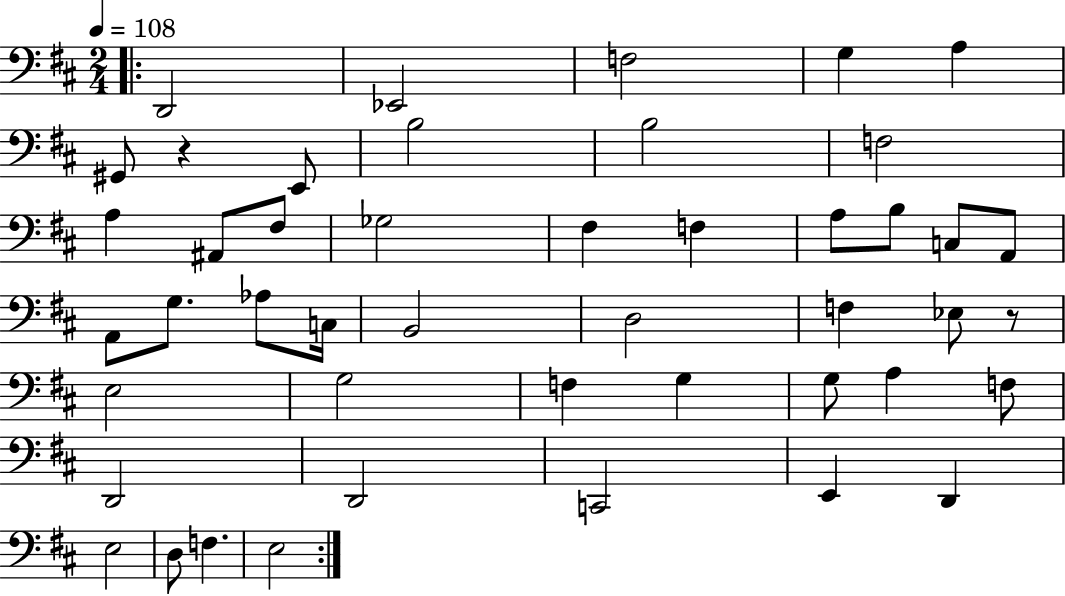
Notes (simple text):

D2/h Eb2/h F3/h G3/q A3/q G#2/e R/q E2/e B3/h B3/h F3/h A3/q A#2/e F#3/e Gb3/h F#3/q F3/q A3/e B3/e C3/e A2/e A2/e G3/e. Ab3/e C3/s B2/h D3/h F3/q Eb3/e R/e E3/h G3/h F3/q G3/q G3/e A3/q F3/e D2/h D2/h C2/h E2/q D2/q E3/h D3/e F3/q. E3/h